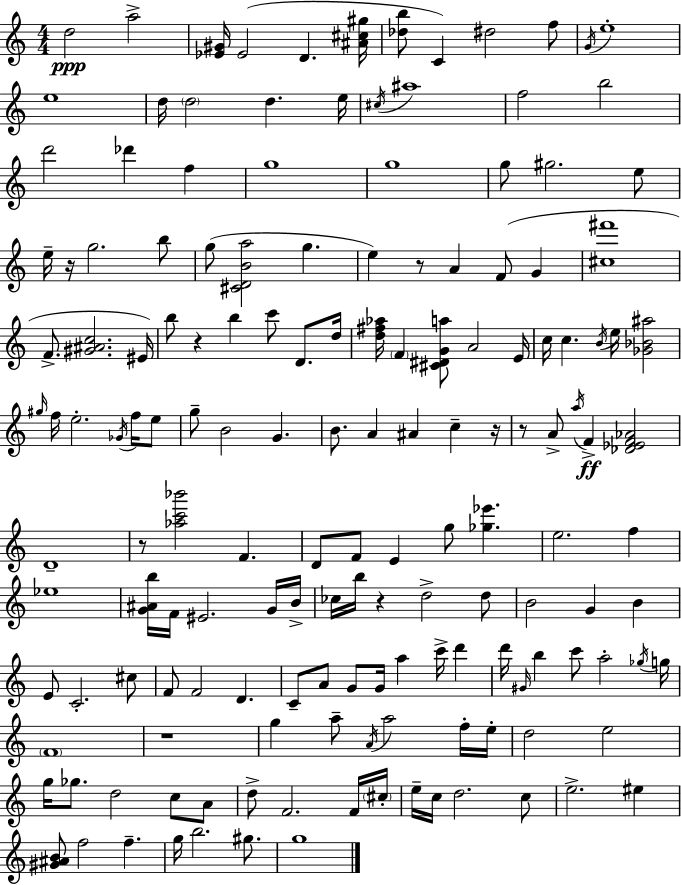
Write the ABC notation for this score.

X:1
T:
M:4/4
L:1/8
K:Am
!ppp!d4 !accent!a4 | [_E^G]/2 (_E4 D3 [^A^c^g]/2 | [_db] C2) ^d4 f | {/G/2} .e8 |
e8 | d/2 d4 d3 e/2 | {/^c/2} ^a8 | f4 b4 |
d'4 _d'2 f2 | g8 | g8 | g ^g6 e |
!tenuto!e/2 z/2 g6 b | (g [^CDBa]4 g3 | e2) z A2 (F G2 | [^c^f']8 |
!accent!F3/2 [^G^Ac]6 ^E/2) | b z2 b2 c' D3/2 d/2 | [d^f_a]/2 =F2 [^C^DG=a] =A4 E/2 | c/2 c3 {/B/2} e/2 [_G_B^a]4 |
{^g/2} f/2 .e6 {/_G/2} f/2 e | !tenuto!g B4 G3 | B3/2 A2 ^A2 !tenuto!c2 z/2 | z !accent!A {/a/2} !ff!!accent!F2 [_D_EF_A]4 |
!tenuto!D8 | z [_ac'_b']4 F3 | D F E2 g [_g_e']3 | e6 f2 |
_e8 | [G^Ab]/2 F/2 ^E6 G/2 !accent!B/2 | _c/2 b/2 z2 !accent!d4 d | B4 G2 B2 |
E .C6 ^c | F F4 D3 | !tenuto!C A G G/2 a2 !accent!c'/2 d'2 | d'/2 {^G/2} b2 c' .a4 {/_g/2} =g/2 |
F8 | z8 | g2 !tenuto!a {/A/2} a4 .f/2 .e/2 | d4 e4 |
g/2 _g3/2 d4 c A | !accent!d F6 F/2 .^c/2 | !tenuto!e/2 c/2 d6 c | !accent!e6 ^e2 |
[^G^AB] f4 !tenuto!f3 | g/2 b6 ^g3/2 | g8 |]